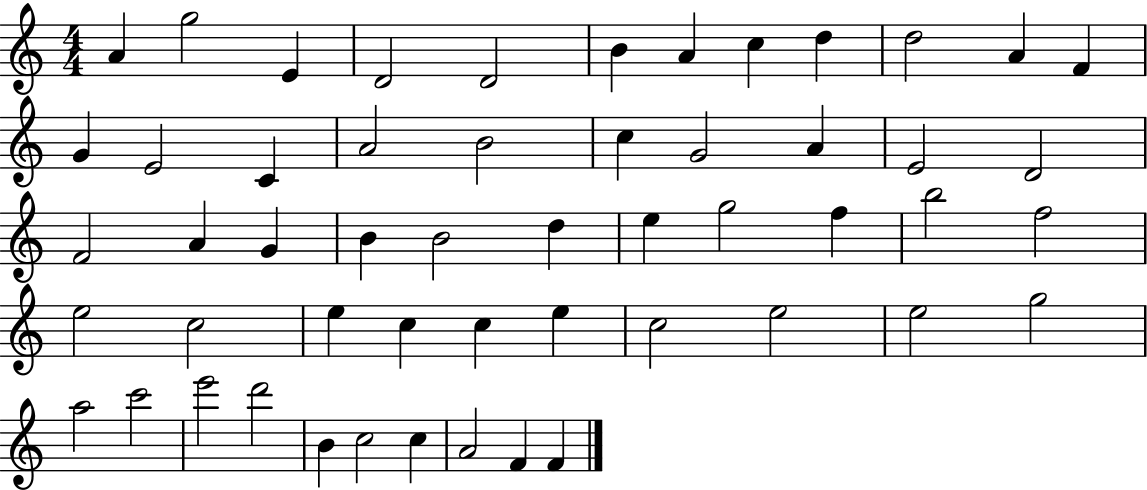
A4/q G5/h E4/q D4/h D4/h B4/q A4/q C5/q D5/q D5/h A4/q F4/q G4/q E4/h C4/q A4/h B4/h C5/q G4/h A4/q E4/h D4/h F4/h A4/q G4/q B4/q B4/h D5/q E5/q G5/h F5/q B5/h F5/h E5/h C5/h E5/q C5/q C5/q E5/q C5/h E5/h E5/h G5/h A5/h C6/h E6/h D6/h B4/q C5/h C5/q A4/h F4/q F4/q